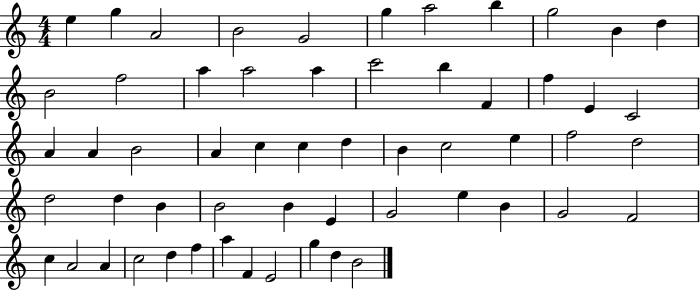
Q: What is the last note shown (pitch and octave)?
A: B4